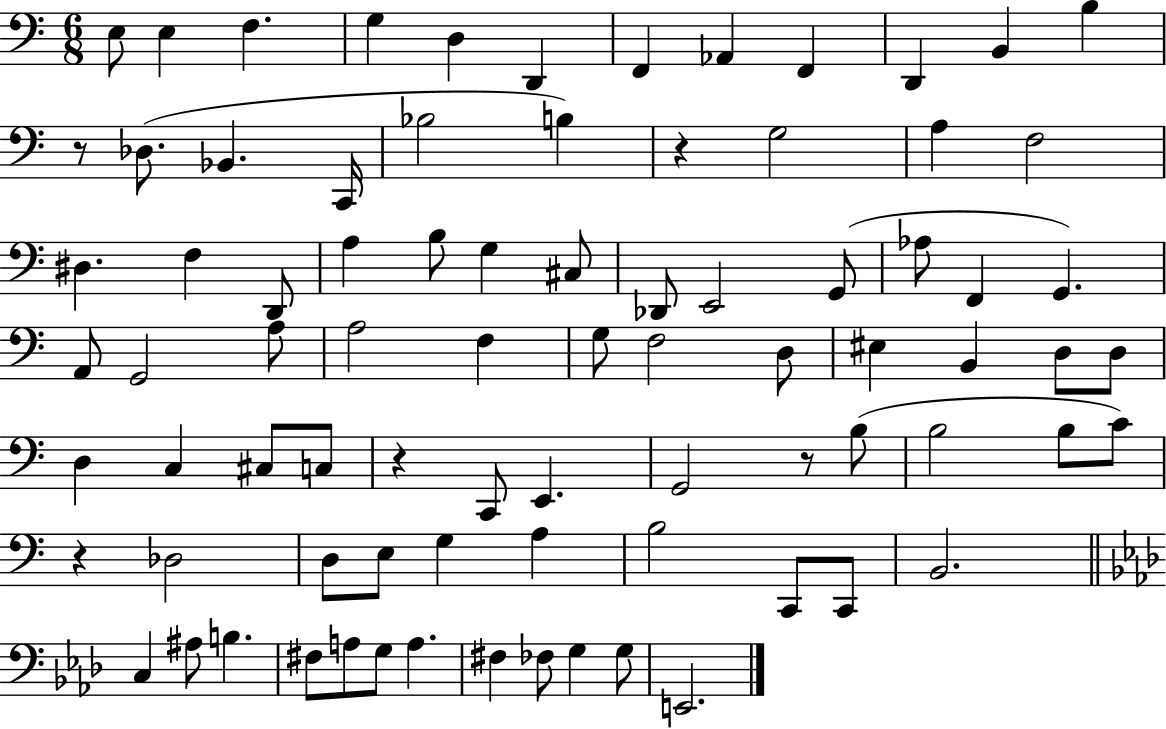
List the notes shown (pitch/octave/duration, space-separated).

E3/e E3/q F3/q. G3/q D3/q D2/q F2/q Ab2/q F2/q D2/q B2/q B3/q R/e Db3/e. Bb2/q. C2/s Bb3/h B3/q R/q G3/h A3/q F3/h D#3/q. F3/q D2/e A3/q B3/e G3/q C#3/e Db2/e E2/h G2/e Ab3/e F2/q G2/q. A2/e G2/h A3/e A3/h F3/q G3/e F3/h D3/e E#3/q B2/q D3/e D3/e D3/q C3/q C#3/e C3/e R/q C2/e E2/q. G2/h R/e B3/e B3/h B3/e C4/e R/q Db3/h D3/e E3/e G3/q A3/q B3/h C2/e C2/e B2/h. C3/q A#3/e B3/q. F#3/e A3/e G3/e A3/q. F#3/q Fb3/e G3/q G3/e E2/h.